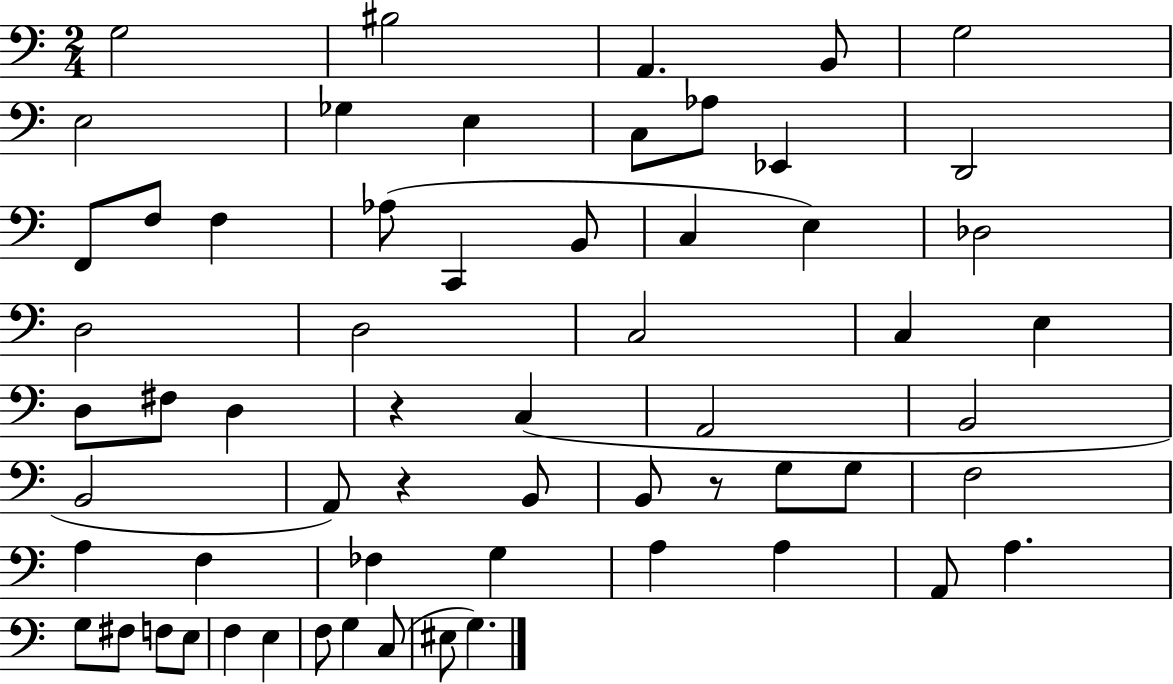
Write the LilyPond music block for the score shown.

{
  \clef bass
  \numericTimeSignature
  \time 2/4
  \key c \major
  g2 | bis2 | a,4. b,8 | g2 | \break e2 | ges4 e4 | c8 aes8 ees,4 | d,2 | \break f,8 f8 f4 | aes8( c,4 b,8 | c4 e4) | des2 | \break d2 | d2 | c2 | c4 e4 | \break d8 fis8 d4 | r4 c4( | a,2 | b,2 | \break b,2 | a,8) r4 b,8 | b,8 r8 g8 g8 | f2 | \break a4 f4 | fes4 g4 | a4 a4 | a,8 a4. | \break g8 fis8 f8 e8 | f4 e4 | f8 g4 c8( | eis8 g4.) | \break \bar "|."
}